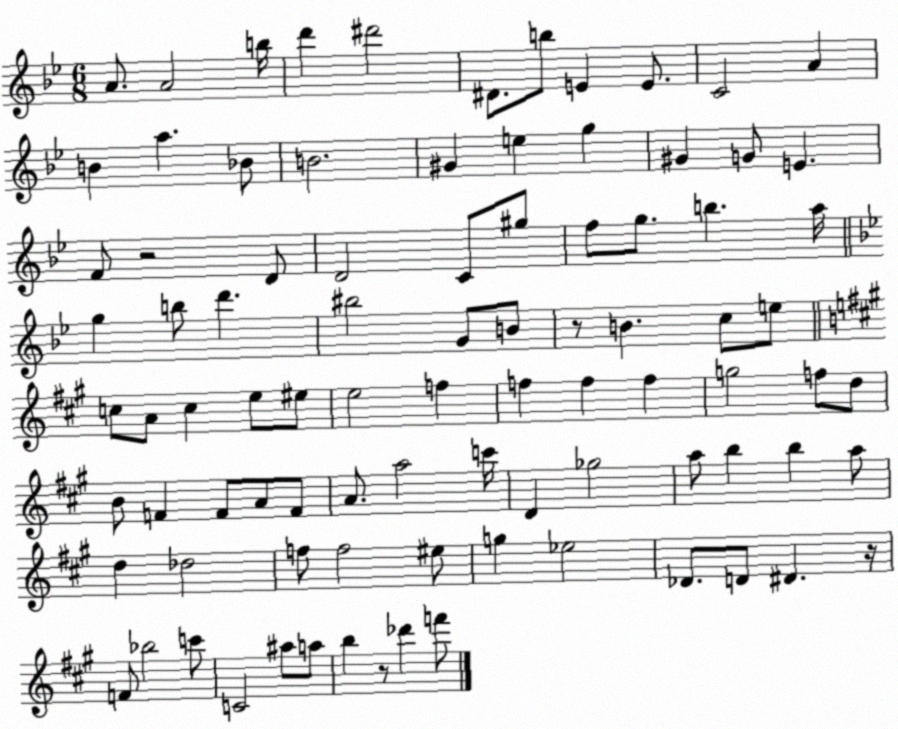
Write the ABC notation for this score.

X:1
T:
M:6/8
L:1/8
K:Bb
A3/2 A4 =b/2 | d'2 ^d'4 | ^D3/2 =b =E2 =E3/2 | C4 A2 |
=B2 a3 _B | =B6 | ^G2 =e2 =g2 | ^G2 =G =E3 |
F z4 D | D4 C ^g | f g3/2 =b3 a/2 ||
K:Gm
g2 =b d'3 | ^b4 G =B | z =B3 c =e ||
K:A
=c A =c2 e ^e | e4 =f2 | =f2 =f2 =f2 | =g4 =f d |
B =F2 =F A =F | A3/2 a4 =c'/2 | D2 _g4 | a b2 b2 a |
d2 _d4 | =f =f4 ^e | =g2 _e4 | _D3/2 =D ^D3 z/2 |
=F _b4 =c' | =C4 ^a =a | b2 z _d'2 =f' |]